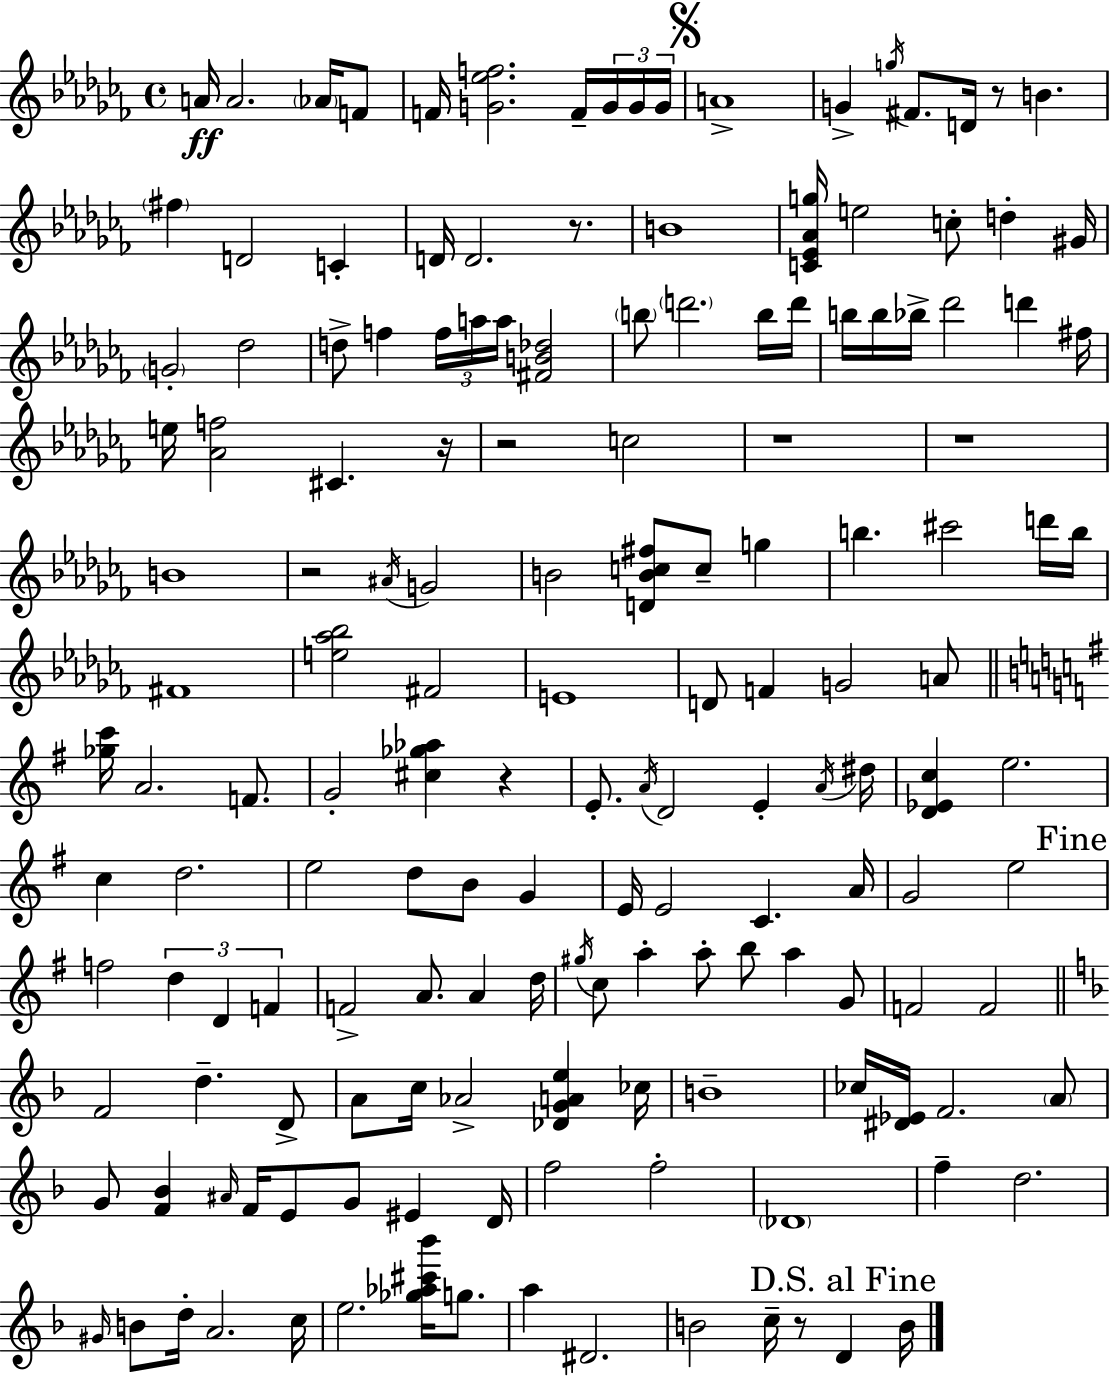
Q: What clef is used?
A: treble